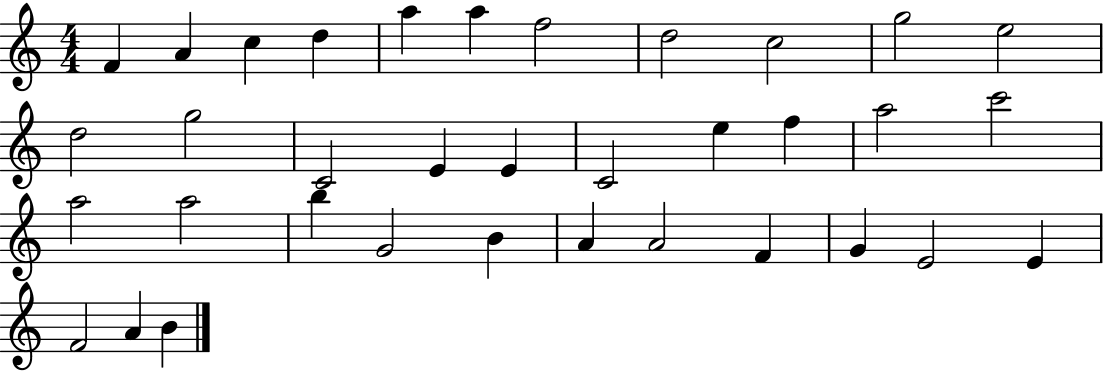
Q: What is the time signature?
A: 4/4